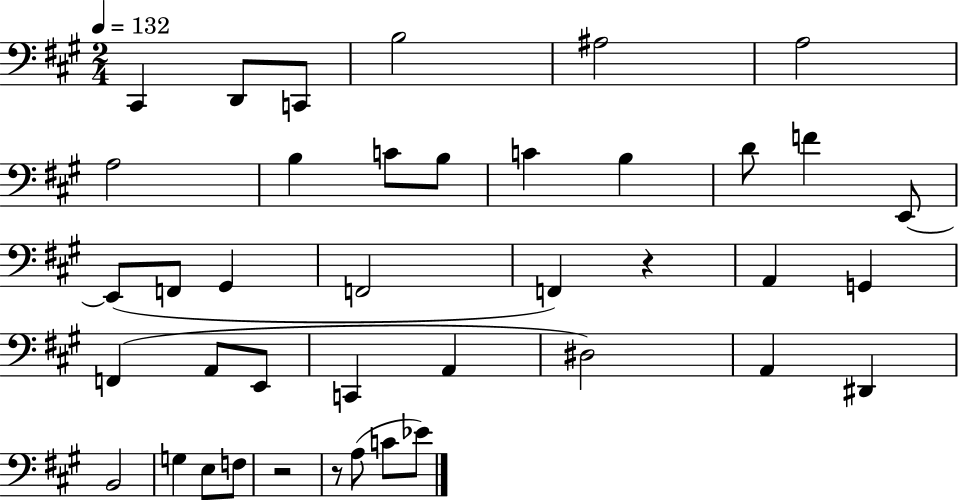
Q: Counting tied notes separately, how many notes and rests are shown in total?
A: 40